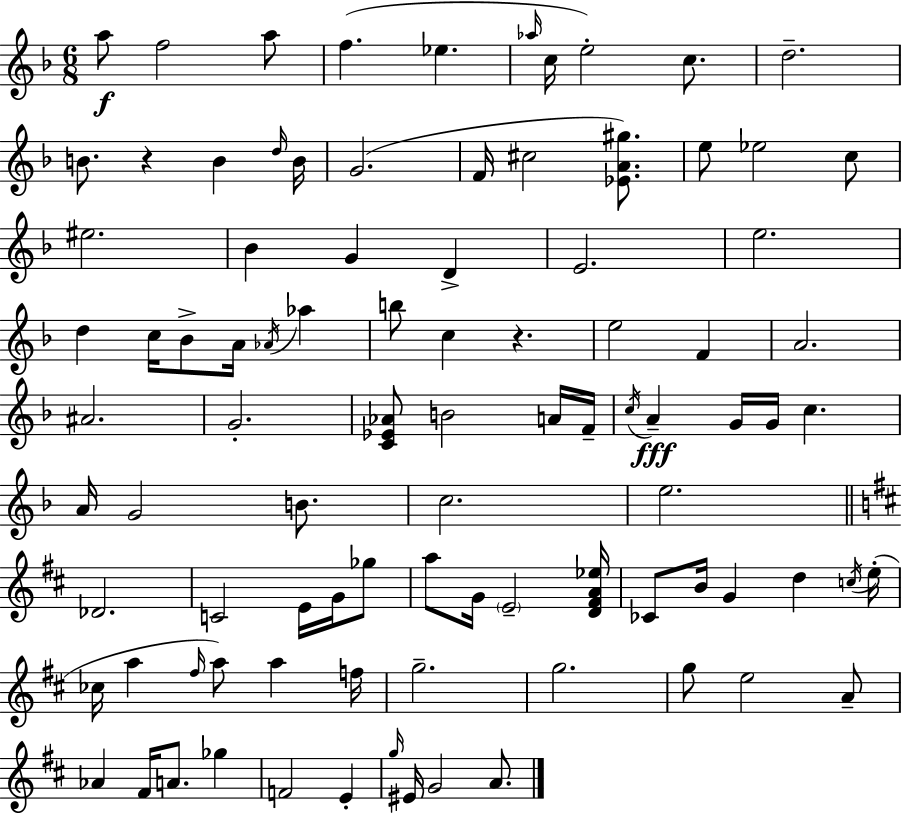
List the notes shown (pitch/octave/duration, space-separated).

A5/e F5/h A5/e F5/q. Eb5/q. {Ab5/s} C5/s E5/h C5/e. D5/h. B4/e. R/q B4/q {D5/s} B4/s G4/h. F4/s C#5/h [Eb4,A4,G#5]/e. E5/e Eb5/h C5/e E#5/h. Bb4/q G4/q D4/q E4/h. E5/h. D5/q C5/s Bb4/e A4/s {Ab4/s} Ab5/q B5/e C5/q R/q. E5/h F4/q A4/h. A#4/h. G4/h. [C4,Eb4,Ab4]/e B4/h A4/s F4/s {C5/s} A4/q G4/s G4/s C5/q. A4/s G4/h B4/e. C5/h. E5/h. Db4/h. C4/h E4/s G4/s Gb5/e A5/e G4/s E4/h [D4,F#4,A4,Eb5]/s Cb4/e B4/s G4/q D5/q {C5/s} E5/s Cb5/s A5/q {F#5/s} A5/e A5/q F5/s G5/h. G5/h. G5/e E5/h A4/e Ab4/q F#4/s A4/e. Gb5/q F4/h E4/q {G5/s} E#4/s G4/h A4/e.